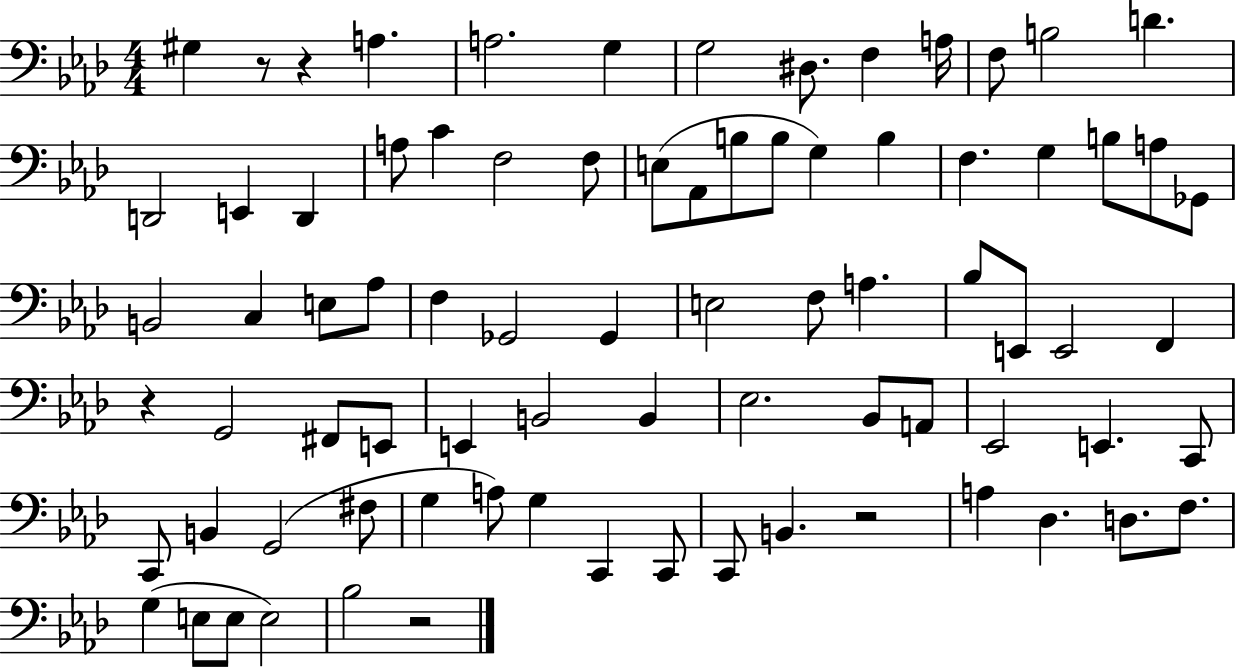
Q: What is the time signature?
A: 4/4